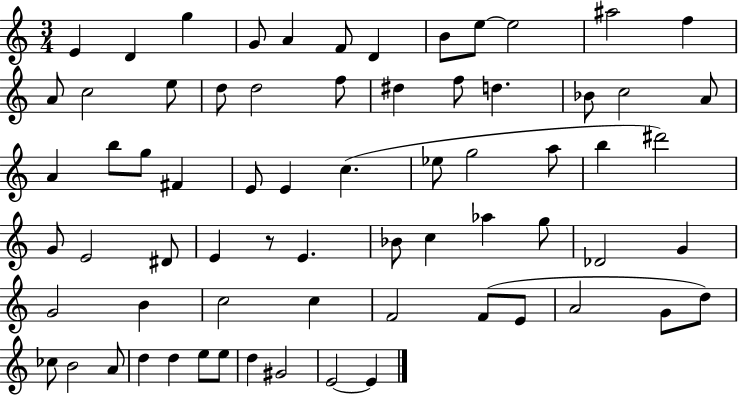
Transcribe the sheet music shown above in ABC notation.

X:1
T:
M:3/4
L:1/8
K:C
E2 D2 g2 | G A2 F D2 | B e- e4 | ^a4 f2 |
A c4 e | d d4 f | ^d2 f =d3 | _B c4 A |
A2 b g ^F2 | E E2 (c3 | _e g4 a | b2 ^d'4) |
G E4 ^D | E2 z E3 | _B c2 _a2 g | _D4 G2 |
G4 B2 | c4 c2 | F4 (F E | A4 G d) |
_c B4 A | d2 d2 e e | d2 ^G4 | E4- E2 |]